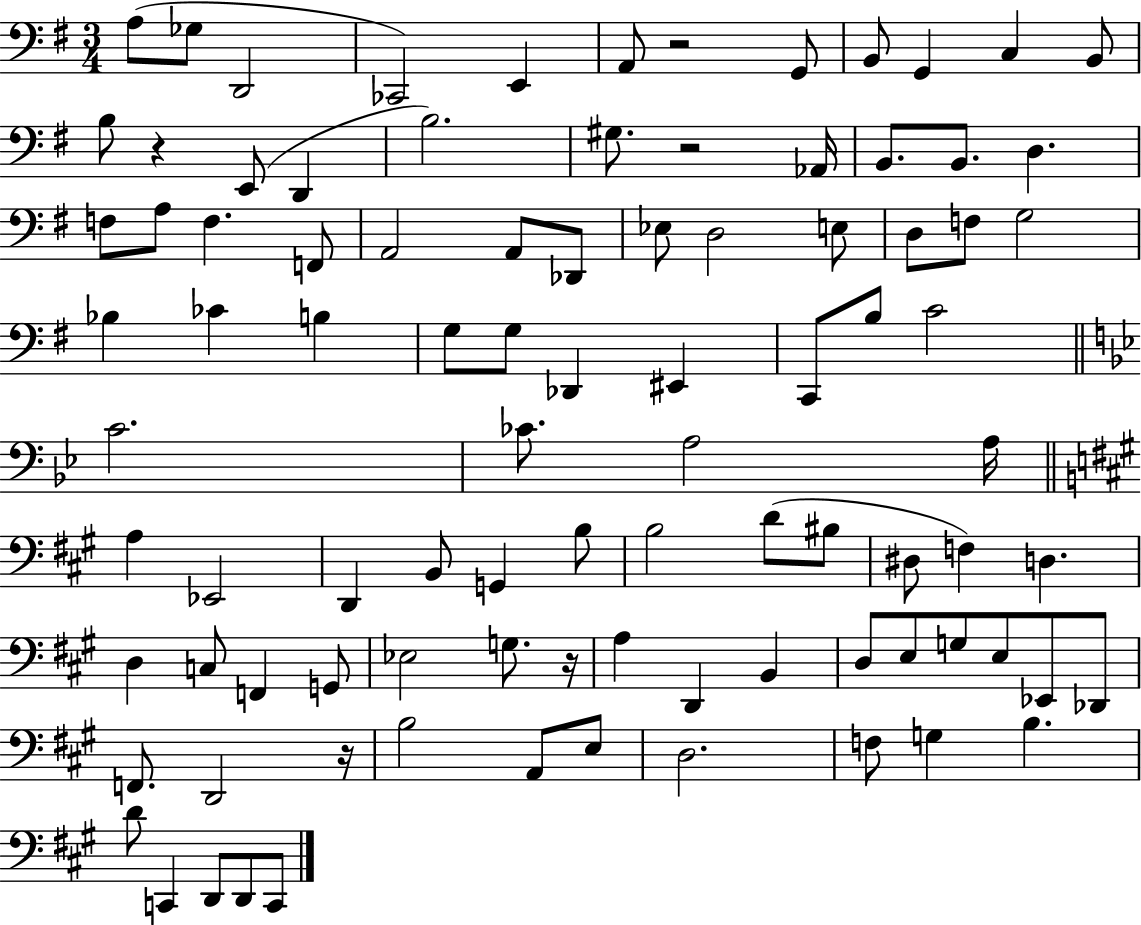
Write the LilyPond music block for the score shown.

{
  \clef bass
  \numericTimeSignature
  \time 3/4
  \key g \major
  a8( ges8 d,2 | ces,2) e,4 | a,8 r2 g,8 | b,8 g,4 c4 b,8 | \break b8 r4 e,8( d,4 | b2.) | gis8. r2 aes,16 | b,8. b,8. d4. | \break f8 a8 f4. f,8 | a,2 a,8 des,8 | ees8 d2 e8 | d8 f8 g2 | \break bes4 ces'4 b4 | g8 g8 des,4 eis,4 | c,8 b8 c'2 | \bar "||" \break \key g \minor c'2. | ces'8. a2 a16 | \bar "||" \break \key a \major a4 ees,2 | d,4 b,8 g,4 b8 | b2 d'8( bis8 | dis8 f4) d4. | \break d4 c8 f,4 g,8 | ees2 g8. r16 | a4 d,4 b,4 | d8 e8 g8 e8 ees,8 des,8 | \break f,8. d,2 r16 | b2 a,8 e8 | d2. | f8 g4 b4. | \break d'8 c,4 d,8 d,8 c,8 | \bar "|."
}